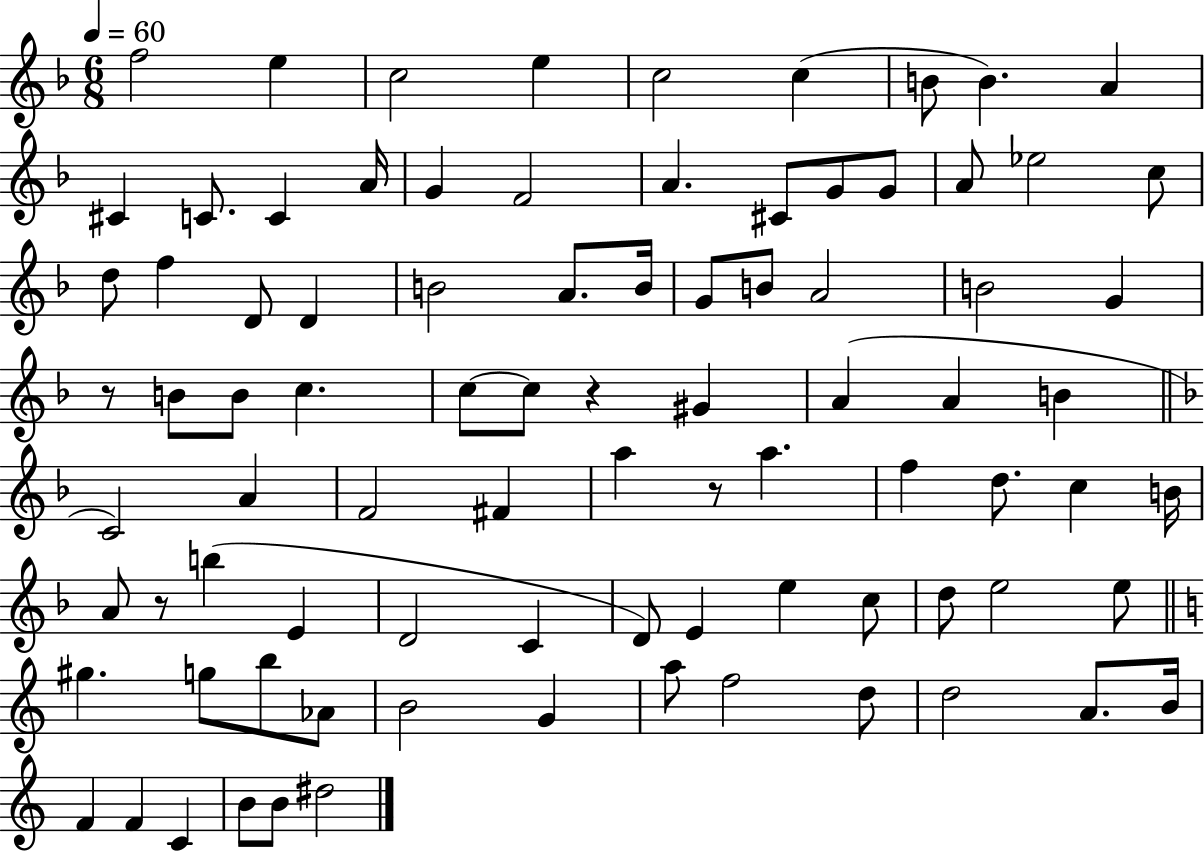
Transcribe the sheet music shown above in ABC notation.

X:1
T:
M:6/8
L:1/8
Q:1/4=60
K:F
f4 e2 | c4 e2 | c4 (c2 | =B =B3) A2 |
^C2 =C3/2 =C2 A/2 | G2 F4 | A3 ^C G G | A _e4 c |
d f2 D D2 | =B4 A3/2 =B/2 | G =B A4 | =B4 G2 |
z =B =B c3 | c- c z2 ^G2 | (A2 A2 =B2 ||
K:Dm
C4) A2 | F4 ^F2 | a2 z a3 | f2 d3/2 c2 =B/2 |
A z (=b2 E2 | D4 C2 | D) E2 e2 c | d e4 e ||
K:Am
^g3 =g b _A | B4 G2 | a f4 d | d4 A3/2 B/2 |
F2 F2 C2 | B B ^d4 |]